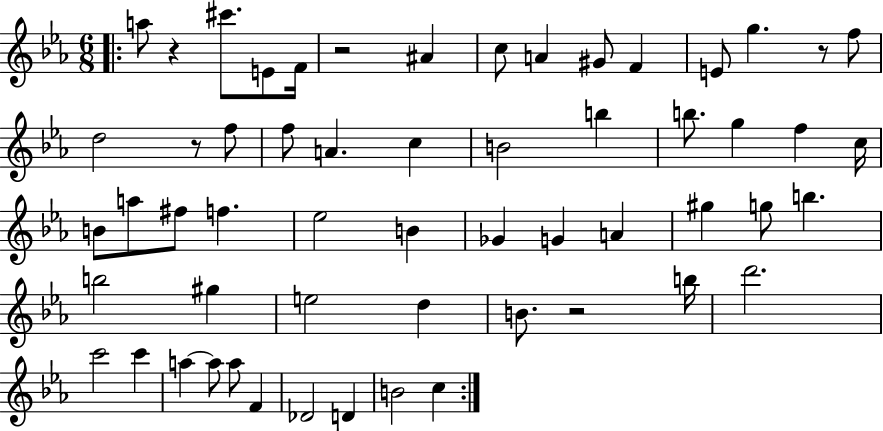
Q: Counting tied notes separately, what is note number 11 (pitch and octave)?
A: G5